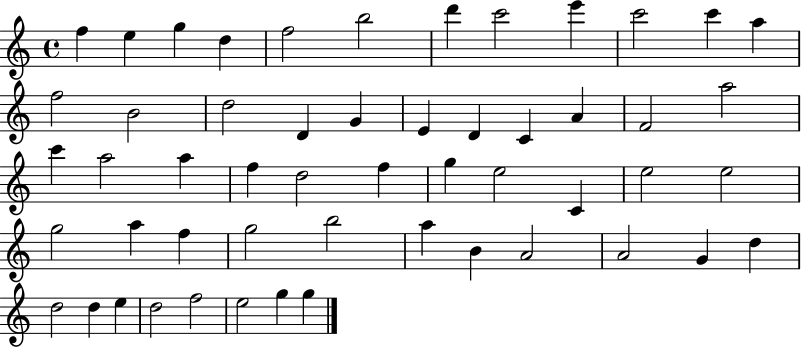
F5/q E5/q G5/q D5/q F5/h B5/h D6/q C6/h E6/q C6/h C6/q A5/q F5/h B4/h D5/h D4/q G4/q E4/q D4/q C4/q A4/q F4/h A5/h C6/q A5/h A5/q F5/q D5/h F5/q G5/q E5/h C4/q E5/h E5/h G5/h A5/q F5/q G5/h B5/h A5/q B4/q A4/h A4/h G4/q D5/q D5/h D5/q E5/q D5/h F5/h E5/h G5/q G5/q